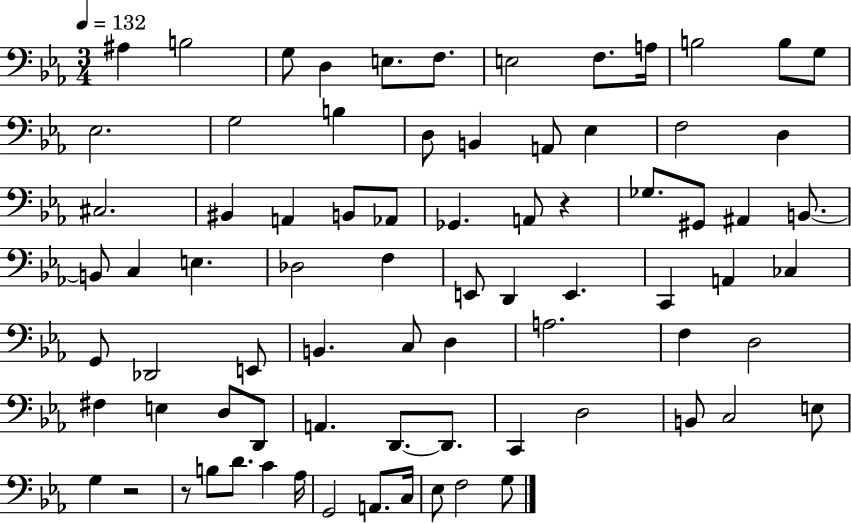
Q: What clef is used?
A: bass